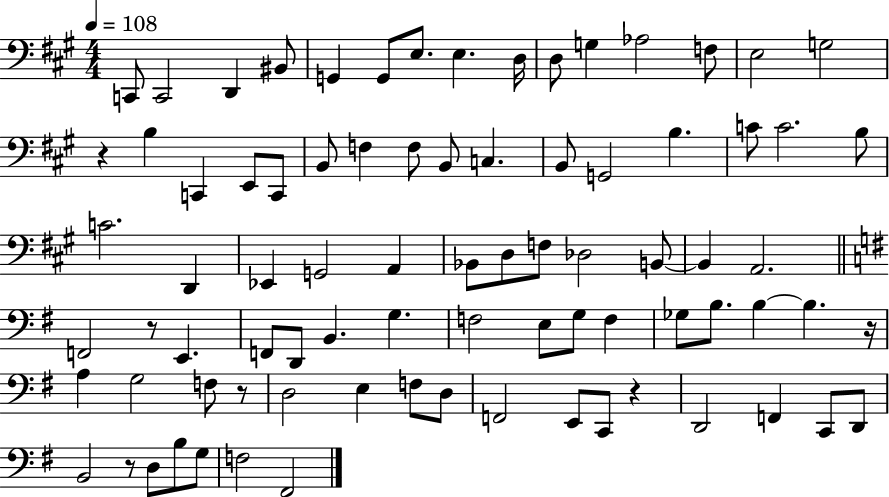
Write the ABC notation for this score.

X:1
T:
M:4/4
L:1/8
Q:1/4=108
K:A clef=bass
=C,, =C,,4 D,,2 ^B,, | =G,,2 =G,, E,3/2 E,3 D,/2 | D, =G,2 _A,4 =F, | E,4 =G,4 |
z2 B,2 =C,,2 E,, =C,, | B,, =F,2 =F, B,, =C,3 | B,, =G,,4 B,3 | =C =C6 B, |
=C6 D,,2 | _E,,2 =G,,4 A,,2 | _B,, D, =F, _D,4 =B,,- | B,,2 A,,6 ||
K:Em clef=bass
=F,,4 z E,,3 | =F,, D,, B,,3 G,3 | =F,4 E, G, =F,2 | _G, B,3/2 B,2- B,3 z/2 |
A,2 G,4 =F, z | D,4 E,2 =F, D, | =F,,4 E,, C,, z2 | D,,4 =F,,2 C,, D,, |
B,,4 z D, B, G, | =F,4 ^F,,4 |]